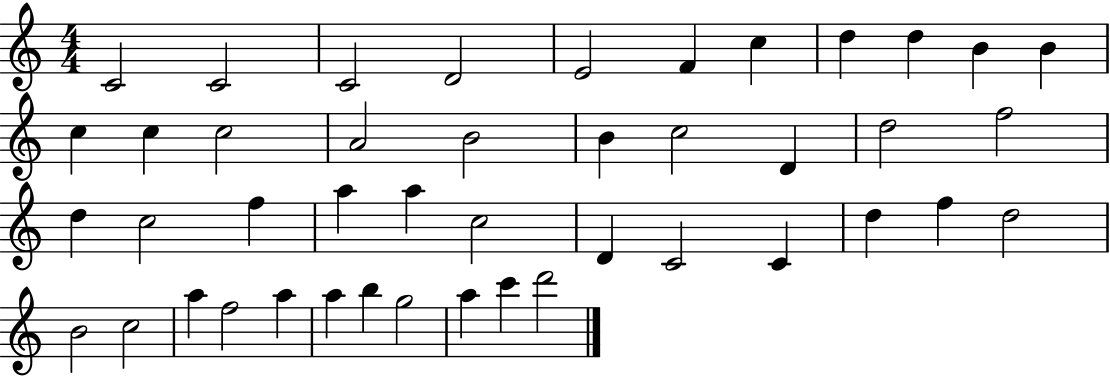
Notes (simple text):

C4/h C4/h C4/h D4/h E4/h F4/q C5/q D5/q D5/q B4/q B4/q C5/q C5/q C5/h A4/h B4/h B4/q C5/h D4/q D5/h F5/h D5/q C5/h F5/q A5/q A5/q C5/h D4/q C4/h C4/q D5/q F5/q D5/h B4/h C5/h A5/q F5/h A5/q A5/q B5/q G5/h A5/q C6/q D6/h